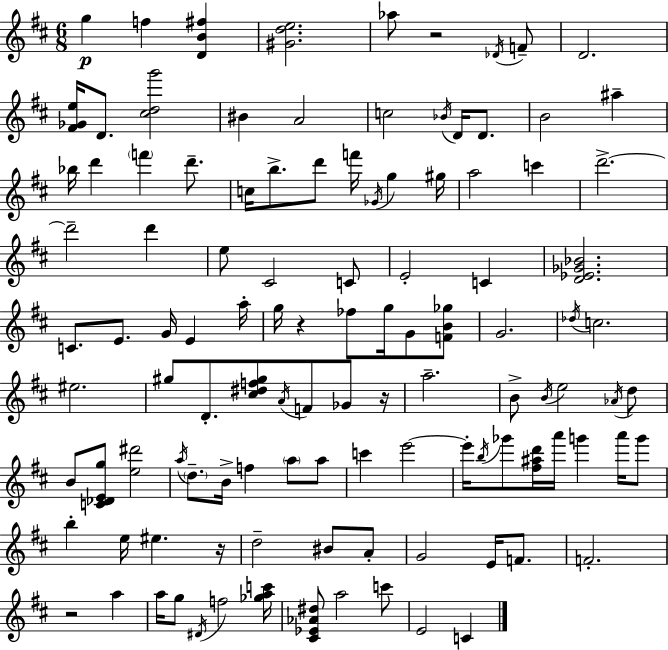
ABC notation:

X:1
T:
M:6/8
L:1/8
K:D
!p!g2 =f2 [DB^f]2 | [^Gde]6 | _a z4 {/_D/2} !tenuto!=F | D6 |
[F_Ge]/2 D3/2 [cd=g']4 | ^B2 A4 | =c4 {/_B/2} D/2 D3/2 | B4 !tenuto!^a2 |
_b/2 d'2 =f'2 !tenuto!d'3/2 | =c/2 !accent!b3/2 d' =f'/2 {/_G/2} =g2 ^g/2 | a4 =c'2 | !accent!d'6- |
!tenuto!d'4 d'2 | e C4 =C | .E4 =C2 | [D_E_G_B]6 |
=C3/2 E3/2 G/2 E2 .a/2 | g/2 z2 _f g/2 G [=FB_g] | G6 | {/_d/2} =c6 |
^e6 | ^g .D3/2 [c^d=f^g] {/A/2} =F _G z/2 | !tenuto!a6 | !accent!B {/B/2} e4 {/_A/2} d |
B [=C_DEg] [e^d']4 | {/a/2} !tenuto!d3/2 !accent!B/2 =f2 a a | =c'2 e'4- | .e'/2 {/b/2} _g' [f^ad']/2 =a'/2 =g'2 =a'/2 =g' |
.b2 e/2 ^e3 z/2 | !tenuto!d4 ^B .A | G4 E/2 =F3/2 | .=F6 |
z4 a2 | a/2 g {/^D/2} =f4 [_ga=c']/2 | [C_E_A^d] =a4 =c' | E4 =C2 |]